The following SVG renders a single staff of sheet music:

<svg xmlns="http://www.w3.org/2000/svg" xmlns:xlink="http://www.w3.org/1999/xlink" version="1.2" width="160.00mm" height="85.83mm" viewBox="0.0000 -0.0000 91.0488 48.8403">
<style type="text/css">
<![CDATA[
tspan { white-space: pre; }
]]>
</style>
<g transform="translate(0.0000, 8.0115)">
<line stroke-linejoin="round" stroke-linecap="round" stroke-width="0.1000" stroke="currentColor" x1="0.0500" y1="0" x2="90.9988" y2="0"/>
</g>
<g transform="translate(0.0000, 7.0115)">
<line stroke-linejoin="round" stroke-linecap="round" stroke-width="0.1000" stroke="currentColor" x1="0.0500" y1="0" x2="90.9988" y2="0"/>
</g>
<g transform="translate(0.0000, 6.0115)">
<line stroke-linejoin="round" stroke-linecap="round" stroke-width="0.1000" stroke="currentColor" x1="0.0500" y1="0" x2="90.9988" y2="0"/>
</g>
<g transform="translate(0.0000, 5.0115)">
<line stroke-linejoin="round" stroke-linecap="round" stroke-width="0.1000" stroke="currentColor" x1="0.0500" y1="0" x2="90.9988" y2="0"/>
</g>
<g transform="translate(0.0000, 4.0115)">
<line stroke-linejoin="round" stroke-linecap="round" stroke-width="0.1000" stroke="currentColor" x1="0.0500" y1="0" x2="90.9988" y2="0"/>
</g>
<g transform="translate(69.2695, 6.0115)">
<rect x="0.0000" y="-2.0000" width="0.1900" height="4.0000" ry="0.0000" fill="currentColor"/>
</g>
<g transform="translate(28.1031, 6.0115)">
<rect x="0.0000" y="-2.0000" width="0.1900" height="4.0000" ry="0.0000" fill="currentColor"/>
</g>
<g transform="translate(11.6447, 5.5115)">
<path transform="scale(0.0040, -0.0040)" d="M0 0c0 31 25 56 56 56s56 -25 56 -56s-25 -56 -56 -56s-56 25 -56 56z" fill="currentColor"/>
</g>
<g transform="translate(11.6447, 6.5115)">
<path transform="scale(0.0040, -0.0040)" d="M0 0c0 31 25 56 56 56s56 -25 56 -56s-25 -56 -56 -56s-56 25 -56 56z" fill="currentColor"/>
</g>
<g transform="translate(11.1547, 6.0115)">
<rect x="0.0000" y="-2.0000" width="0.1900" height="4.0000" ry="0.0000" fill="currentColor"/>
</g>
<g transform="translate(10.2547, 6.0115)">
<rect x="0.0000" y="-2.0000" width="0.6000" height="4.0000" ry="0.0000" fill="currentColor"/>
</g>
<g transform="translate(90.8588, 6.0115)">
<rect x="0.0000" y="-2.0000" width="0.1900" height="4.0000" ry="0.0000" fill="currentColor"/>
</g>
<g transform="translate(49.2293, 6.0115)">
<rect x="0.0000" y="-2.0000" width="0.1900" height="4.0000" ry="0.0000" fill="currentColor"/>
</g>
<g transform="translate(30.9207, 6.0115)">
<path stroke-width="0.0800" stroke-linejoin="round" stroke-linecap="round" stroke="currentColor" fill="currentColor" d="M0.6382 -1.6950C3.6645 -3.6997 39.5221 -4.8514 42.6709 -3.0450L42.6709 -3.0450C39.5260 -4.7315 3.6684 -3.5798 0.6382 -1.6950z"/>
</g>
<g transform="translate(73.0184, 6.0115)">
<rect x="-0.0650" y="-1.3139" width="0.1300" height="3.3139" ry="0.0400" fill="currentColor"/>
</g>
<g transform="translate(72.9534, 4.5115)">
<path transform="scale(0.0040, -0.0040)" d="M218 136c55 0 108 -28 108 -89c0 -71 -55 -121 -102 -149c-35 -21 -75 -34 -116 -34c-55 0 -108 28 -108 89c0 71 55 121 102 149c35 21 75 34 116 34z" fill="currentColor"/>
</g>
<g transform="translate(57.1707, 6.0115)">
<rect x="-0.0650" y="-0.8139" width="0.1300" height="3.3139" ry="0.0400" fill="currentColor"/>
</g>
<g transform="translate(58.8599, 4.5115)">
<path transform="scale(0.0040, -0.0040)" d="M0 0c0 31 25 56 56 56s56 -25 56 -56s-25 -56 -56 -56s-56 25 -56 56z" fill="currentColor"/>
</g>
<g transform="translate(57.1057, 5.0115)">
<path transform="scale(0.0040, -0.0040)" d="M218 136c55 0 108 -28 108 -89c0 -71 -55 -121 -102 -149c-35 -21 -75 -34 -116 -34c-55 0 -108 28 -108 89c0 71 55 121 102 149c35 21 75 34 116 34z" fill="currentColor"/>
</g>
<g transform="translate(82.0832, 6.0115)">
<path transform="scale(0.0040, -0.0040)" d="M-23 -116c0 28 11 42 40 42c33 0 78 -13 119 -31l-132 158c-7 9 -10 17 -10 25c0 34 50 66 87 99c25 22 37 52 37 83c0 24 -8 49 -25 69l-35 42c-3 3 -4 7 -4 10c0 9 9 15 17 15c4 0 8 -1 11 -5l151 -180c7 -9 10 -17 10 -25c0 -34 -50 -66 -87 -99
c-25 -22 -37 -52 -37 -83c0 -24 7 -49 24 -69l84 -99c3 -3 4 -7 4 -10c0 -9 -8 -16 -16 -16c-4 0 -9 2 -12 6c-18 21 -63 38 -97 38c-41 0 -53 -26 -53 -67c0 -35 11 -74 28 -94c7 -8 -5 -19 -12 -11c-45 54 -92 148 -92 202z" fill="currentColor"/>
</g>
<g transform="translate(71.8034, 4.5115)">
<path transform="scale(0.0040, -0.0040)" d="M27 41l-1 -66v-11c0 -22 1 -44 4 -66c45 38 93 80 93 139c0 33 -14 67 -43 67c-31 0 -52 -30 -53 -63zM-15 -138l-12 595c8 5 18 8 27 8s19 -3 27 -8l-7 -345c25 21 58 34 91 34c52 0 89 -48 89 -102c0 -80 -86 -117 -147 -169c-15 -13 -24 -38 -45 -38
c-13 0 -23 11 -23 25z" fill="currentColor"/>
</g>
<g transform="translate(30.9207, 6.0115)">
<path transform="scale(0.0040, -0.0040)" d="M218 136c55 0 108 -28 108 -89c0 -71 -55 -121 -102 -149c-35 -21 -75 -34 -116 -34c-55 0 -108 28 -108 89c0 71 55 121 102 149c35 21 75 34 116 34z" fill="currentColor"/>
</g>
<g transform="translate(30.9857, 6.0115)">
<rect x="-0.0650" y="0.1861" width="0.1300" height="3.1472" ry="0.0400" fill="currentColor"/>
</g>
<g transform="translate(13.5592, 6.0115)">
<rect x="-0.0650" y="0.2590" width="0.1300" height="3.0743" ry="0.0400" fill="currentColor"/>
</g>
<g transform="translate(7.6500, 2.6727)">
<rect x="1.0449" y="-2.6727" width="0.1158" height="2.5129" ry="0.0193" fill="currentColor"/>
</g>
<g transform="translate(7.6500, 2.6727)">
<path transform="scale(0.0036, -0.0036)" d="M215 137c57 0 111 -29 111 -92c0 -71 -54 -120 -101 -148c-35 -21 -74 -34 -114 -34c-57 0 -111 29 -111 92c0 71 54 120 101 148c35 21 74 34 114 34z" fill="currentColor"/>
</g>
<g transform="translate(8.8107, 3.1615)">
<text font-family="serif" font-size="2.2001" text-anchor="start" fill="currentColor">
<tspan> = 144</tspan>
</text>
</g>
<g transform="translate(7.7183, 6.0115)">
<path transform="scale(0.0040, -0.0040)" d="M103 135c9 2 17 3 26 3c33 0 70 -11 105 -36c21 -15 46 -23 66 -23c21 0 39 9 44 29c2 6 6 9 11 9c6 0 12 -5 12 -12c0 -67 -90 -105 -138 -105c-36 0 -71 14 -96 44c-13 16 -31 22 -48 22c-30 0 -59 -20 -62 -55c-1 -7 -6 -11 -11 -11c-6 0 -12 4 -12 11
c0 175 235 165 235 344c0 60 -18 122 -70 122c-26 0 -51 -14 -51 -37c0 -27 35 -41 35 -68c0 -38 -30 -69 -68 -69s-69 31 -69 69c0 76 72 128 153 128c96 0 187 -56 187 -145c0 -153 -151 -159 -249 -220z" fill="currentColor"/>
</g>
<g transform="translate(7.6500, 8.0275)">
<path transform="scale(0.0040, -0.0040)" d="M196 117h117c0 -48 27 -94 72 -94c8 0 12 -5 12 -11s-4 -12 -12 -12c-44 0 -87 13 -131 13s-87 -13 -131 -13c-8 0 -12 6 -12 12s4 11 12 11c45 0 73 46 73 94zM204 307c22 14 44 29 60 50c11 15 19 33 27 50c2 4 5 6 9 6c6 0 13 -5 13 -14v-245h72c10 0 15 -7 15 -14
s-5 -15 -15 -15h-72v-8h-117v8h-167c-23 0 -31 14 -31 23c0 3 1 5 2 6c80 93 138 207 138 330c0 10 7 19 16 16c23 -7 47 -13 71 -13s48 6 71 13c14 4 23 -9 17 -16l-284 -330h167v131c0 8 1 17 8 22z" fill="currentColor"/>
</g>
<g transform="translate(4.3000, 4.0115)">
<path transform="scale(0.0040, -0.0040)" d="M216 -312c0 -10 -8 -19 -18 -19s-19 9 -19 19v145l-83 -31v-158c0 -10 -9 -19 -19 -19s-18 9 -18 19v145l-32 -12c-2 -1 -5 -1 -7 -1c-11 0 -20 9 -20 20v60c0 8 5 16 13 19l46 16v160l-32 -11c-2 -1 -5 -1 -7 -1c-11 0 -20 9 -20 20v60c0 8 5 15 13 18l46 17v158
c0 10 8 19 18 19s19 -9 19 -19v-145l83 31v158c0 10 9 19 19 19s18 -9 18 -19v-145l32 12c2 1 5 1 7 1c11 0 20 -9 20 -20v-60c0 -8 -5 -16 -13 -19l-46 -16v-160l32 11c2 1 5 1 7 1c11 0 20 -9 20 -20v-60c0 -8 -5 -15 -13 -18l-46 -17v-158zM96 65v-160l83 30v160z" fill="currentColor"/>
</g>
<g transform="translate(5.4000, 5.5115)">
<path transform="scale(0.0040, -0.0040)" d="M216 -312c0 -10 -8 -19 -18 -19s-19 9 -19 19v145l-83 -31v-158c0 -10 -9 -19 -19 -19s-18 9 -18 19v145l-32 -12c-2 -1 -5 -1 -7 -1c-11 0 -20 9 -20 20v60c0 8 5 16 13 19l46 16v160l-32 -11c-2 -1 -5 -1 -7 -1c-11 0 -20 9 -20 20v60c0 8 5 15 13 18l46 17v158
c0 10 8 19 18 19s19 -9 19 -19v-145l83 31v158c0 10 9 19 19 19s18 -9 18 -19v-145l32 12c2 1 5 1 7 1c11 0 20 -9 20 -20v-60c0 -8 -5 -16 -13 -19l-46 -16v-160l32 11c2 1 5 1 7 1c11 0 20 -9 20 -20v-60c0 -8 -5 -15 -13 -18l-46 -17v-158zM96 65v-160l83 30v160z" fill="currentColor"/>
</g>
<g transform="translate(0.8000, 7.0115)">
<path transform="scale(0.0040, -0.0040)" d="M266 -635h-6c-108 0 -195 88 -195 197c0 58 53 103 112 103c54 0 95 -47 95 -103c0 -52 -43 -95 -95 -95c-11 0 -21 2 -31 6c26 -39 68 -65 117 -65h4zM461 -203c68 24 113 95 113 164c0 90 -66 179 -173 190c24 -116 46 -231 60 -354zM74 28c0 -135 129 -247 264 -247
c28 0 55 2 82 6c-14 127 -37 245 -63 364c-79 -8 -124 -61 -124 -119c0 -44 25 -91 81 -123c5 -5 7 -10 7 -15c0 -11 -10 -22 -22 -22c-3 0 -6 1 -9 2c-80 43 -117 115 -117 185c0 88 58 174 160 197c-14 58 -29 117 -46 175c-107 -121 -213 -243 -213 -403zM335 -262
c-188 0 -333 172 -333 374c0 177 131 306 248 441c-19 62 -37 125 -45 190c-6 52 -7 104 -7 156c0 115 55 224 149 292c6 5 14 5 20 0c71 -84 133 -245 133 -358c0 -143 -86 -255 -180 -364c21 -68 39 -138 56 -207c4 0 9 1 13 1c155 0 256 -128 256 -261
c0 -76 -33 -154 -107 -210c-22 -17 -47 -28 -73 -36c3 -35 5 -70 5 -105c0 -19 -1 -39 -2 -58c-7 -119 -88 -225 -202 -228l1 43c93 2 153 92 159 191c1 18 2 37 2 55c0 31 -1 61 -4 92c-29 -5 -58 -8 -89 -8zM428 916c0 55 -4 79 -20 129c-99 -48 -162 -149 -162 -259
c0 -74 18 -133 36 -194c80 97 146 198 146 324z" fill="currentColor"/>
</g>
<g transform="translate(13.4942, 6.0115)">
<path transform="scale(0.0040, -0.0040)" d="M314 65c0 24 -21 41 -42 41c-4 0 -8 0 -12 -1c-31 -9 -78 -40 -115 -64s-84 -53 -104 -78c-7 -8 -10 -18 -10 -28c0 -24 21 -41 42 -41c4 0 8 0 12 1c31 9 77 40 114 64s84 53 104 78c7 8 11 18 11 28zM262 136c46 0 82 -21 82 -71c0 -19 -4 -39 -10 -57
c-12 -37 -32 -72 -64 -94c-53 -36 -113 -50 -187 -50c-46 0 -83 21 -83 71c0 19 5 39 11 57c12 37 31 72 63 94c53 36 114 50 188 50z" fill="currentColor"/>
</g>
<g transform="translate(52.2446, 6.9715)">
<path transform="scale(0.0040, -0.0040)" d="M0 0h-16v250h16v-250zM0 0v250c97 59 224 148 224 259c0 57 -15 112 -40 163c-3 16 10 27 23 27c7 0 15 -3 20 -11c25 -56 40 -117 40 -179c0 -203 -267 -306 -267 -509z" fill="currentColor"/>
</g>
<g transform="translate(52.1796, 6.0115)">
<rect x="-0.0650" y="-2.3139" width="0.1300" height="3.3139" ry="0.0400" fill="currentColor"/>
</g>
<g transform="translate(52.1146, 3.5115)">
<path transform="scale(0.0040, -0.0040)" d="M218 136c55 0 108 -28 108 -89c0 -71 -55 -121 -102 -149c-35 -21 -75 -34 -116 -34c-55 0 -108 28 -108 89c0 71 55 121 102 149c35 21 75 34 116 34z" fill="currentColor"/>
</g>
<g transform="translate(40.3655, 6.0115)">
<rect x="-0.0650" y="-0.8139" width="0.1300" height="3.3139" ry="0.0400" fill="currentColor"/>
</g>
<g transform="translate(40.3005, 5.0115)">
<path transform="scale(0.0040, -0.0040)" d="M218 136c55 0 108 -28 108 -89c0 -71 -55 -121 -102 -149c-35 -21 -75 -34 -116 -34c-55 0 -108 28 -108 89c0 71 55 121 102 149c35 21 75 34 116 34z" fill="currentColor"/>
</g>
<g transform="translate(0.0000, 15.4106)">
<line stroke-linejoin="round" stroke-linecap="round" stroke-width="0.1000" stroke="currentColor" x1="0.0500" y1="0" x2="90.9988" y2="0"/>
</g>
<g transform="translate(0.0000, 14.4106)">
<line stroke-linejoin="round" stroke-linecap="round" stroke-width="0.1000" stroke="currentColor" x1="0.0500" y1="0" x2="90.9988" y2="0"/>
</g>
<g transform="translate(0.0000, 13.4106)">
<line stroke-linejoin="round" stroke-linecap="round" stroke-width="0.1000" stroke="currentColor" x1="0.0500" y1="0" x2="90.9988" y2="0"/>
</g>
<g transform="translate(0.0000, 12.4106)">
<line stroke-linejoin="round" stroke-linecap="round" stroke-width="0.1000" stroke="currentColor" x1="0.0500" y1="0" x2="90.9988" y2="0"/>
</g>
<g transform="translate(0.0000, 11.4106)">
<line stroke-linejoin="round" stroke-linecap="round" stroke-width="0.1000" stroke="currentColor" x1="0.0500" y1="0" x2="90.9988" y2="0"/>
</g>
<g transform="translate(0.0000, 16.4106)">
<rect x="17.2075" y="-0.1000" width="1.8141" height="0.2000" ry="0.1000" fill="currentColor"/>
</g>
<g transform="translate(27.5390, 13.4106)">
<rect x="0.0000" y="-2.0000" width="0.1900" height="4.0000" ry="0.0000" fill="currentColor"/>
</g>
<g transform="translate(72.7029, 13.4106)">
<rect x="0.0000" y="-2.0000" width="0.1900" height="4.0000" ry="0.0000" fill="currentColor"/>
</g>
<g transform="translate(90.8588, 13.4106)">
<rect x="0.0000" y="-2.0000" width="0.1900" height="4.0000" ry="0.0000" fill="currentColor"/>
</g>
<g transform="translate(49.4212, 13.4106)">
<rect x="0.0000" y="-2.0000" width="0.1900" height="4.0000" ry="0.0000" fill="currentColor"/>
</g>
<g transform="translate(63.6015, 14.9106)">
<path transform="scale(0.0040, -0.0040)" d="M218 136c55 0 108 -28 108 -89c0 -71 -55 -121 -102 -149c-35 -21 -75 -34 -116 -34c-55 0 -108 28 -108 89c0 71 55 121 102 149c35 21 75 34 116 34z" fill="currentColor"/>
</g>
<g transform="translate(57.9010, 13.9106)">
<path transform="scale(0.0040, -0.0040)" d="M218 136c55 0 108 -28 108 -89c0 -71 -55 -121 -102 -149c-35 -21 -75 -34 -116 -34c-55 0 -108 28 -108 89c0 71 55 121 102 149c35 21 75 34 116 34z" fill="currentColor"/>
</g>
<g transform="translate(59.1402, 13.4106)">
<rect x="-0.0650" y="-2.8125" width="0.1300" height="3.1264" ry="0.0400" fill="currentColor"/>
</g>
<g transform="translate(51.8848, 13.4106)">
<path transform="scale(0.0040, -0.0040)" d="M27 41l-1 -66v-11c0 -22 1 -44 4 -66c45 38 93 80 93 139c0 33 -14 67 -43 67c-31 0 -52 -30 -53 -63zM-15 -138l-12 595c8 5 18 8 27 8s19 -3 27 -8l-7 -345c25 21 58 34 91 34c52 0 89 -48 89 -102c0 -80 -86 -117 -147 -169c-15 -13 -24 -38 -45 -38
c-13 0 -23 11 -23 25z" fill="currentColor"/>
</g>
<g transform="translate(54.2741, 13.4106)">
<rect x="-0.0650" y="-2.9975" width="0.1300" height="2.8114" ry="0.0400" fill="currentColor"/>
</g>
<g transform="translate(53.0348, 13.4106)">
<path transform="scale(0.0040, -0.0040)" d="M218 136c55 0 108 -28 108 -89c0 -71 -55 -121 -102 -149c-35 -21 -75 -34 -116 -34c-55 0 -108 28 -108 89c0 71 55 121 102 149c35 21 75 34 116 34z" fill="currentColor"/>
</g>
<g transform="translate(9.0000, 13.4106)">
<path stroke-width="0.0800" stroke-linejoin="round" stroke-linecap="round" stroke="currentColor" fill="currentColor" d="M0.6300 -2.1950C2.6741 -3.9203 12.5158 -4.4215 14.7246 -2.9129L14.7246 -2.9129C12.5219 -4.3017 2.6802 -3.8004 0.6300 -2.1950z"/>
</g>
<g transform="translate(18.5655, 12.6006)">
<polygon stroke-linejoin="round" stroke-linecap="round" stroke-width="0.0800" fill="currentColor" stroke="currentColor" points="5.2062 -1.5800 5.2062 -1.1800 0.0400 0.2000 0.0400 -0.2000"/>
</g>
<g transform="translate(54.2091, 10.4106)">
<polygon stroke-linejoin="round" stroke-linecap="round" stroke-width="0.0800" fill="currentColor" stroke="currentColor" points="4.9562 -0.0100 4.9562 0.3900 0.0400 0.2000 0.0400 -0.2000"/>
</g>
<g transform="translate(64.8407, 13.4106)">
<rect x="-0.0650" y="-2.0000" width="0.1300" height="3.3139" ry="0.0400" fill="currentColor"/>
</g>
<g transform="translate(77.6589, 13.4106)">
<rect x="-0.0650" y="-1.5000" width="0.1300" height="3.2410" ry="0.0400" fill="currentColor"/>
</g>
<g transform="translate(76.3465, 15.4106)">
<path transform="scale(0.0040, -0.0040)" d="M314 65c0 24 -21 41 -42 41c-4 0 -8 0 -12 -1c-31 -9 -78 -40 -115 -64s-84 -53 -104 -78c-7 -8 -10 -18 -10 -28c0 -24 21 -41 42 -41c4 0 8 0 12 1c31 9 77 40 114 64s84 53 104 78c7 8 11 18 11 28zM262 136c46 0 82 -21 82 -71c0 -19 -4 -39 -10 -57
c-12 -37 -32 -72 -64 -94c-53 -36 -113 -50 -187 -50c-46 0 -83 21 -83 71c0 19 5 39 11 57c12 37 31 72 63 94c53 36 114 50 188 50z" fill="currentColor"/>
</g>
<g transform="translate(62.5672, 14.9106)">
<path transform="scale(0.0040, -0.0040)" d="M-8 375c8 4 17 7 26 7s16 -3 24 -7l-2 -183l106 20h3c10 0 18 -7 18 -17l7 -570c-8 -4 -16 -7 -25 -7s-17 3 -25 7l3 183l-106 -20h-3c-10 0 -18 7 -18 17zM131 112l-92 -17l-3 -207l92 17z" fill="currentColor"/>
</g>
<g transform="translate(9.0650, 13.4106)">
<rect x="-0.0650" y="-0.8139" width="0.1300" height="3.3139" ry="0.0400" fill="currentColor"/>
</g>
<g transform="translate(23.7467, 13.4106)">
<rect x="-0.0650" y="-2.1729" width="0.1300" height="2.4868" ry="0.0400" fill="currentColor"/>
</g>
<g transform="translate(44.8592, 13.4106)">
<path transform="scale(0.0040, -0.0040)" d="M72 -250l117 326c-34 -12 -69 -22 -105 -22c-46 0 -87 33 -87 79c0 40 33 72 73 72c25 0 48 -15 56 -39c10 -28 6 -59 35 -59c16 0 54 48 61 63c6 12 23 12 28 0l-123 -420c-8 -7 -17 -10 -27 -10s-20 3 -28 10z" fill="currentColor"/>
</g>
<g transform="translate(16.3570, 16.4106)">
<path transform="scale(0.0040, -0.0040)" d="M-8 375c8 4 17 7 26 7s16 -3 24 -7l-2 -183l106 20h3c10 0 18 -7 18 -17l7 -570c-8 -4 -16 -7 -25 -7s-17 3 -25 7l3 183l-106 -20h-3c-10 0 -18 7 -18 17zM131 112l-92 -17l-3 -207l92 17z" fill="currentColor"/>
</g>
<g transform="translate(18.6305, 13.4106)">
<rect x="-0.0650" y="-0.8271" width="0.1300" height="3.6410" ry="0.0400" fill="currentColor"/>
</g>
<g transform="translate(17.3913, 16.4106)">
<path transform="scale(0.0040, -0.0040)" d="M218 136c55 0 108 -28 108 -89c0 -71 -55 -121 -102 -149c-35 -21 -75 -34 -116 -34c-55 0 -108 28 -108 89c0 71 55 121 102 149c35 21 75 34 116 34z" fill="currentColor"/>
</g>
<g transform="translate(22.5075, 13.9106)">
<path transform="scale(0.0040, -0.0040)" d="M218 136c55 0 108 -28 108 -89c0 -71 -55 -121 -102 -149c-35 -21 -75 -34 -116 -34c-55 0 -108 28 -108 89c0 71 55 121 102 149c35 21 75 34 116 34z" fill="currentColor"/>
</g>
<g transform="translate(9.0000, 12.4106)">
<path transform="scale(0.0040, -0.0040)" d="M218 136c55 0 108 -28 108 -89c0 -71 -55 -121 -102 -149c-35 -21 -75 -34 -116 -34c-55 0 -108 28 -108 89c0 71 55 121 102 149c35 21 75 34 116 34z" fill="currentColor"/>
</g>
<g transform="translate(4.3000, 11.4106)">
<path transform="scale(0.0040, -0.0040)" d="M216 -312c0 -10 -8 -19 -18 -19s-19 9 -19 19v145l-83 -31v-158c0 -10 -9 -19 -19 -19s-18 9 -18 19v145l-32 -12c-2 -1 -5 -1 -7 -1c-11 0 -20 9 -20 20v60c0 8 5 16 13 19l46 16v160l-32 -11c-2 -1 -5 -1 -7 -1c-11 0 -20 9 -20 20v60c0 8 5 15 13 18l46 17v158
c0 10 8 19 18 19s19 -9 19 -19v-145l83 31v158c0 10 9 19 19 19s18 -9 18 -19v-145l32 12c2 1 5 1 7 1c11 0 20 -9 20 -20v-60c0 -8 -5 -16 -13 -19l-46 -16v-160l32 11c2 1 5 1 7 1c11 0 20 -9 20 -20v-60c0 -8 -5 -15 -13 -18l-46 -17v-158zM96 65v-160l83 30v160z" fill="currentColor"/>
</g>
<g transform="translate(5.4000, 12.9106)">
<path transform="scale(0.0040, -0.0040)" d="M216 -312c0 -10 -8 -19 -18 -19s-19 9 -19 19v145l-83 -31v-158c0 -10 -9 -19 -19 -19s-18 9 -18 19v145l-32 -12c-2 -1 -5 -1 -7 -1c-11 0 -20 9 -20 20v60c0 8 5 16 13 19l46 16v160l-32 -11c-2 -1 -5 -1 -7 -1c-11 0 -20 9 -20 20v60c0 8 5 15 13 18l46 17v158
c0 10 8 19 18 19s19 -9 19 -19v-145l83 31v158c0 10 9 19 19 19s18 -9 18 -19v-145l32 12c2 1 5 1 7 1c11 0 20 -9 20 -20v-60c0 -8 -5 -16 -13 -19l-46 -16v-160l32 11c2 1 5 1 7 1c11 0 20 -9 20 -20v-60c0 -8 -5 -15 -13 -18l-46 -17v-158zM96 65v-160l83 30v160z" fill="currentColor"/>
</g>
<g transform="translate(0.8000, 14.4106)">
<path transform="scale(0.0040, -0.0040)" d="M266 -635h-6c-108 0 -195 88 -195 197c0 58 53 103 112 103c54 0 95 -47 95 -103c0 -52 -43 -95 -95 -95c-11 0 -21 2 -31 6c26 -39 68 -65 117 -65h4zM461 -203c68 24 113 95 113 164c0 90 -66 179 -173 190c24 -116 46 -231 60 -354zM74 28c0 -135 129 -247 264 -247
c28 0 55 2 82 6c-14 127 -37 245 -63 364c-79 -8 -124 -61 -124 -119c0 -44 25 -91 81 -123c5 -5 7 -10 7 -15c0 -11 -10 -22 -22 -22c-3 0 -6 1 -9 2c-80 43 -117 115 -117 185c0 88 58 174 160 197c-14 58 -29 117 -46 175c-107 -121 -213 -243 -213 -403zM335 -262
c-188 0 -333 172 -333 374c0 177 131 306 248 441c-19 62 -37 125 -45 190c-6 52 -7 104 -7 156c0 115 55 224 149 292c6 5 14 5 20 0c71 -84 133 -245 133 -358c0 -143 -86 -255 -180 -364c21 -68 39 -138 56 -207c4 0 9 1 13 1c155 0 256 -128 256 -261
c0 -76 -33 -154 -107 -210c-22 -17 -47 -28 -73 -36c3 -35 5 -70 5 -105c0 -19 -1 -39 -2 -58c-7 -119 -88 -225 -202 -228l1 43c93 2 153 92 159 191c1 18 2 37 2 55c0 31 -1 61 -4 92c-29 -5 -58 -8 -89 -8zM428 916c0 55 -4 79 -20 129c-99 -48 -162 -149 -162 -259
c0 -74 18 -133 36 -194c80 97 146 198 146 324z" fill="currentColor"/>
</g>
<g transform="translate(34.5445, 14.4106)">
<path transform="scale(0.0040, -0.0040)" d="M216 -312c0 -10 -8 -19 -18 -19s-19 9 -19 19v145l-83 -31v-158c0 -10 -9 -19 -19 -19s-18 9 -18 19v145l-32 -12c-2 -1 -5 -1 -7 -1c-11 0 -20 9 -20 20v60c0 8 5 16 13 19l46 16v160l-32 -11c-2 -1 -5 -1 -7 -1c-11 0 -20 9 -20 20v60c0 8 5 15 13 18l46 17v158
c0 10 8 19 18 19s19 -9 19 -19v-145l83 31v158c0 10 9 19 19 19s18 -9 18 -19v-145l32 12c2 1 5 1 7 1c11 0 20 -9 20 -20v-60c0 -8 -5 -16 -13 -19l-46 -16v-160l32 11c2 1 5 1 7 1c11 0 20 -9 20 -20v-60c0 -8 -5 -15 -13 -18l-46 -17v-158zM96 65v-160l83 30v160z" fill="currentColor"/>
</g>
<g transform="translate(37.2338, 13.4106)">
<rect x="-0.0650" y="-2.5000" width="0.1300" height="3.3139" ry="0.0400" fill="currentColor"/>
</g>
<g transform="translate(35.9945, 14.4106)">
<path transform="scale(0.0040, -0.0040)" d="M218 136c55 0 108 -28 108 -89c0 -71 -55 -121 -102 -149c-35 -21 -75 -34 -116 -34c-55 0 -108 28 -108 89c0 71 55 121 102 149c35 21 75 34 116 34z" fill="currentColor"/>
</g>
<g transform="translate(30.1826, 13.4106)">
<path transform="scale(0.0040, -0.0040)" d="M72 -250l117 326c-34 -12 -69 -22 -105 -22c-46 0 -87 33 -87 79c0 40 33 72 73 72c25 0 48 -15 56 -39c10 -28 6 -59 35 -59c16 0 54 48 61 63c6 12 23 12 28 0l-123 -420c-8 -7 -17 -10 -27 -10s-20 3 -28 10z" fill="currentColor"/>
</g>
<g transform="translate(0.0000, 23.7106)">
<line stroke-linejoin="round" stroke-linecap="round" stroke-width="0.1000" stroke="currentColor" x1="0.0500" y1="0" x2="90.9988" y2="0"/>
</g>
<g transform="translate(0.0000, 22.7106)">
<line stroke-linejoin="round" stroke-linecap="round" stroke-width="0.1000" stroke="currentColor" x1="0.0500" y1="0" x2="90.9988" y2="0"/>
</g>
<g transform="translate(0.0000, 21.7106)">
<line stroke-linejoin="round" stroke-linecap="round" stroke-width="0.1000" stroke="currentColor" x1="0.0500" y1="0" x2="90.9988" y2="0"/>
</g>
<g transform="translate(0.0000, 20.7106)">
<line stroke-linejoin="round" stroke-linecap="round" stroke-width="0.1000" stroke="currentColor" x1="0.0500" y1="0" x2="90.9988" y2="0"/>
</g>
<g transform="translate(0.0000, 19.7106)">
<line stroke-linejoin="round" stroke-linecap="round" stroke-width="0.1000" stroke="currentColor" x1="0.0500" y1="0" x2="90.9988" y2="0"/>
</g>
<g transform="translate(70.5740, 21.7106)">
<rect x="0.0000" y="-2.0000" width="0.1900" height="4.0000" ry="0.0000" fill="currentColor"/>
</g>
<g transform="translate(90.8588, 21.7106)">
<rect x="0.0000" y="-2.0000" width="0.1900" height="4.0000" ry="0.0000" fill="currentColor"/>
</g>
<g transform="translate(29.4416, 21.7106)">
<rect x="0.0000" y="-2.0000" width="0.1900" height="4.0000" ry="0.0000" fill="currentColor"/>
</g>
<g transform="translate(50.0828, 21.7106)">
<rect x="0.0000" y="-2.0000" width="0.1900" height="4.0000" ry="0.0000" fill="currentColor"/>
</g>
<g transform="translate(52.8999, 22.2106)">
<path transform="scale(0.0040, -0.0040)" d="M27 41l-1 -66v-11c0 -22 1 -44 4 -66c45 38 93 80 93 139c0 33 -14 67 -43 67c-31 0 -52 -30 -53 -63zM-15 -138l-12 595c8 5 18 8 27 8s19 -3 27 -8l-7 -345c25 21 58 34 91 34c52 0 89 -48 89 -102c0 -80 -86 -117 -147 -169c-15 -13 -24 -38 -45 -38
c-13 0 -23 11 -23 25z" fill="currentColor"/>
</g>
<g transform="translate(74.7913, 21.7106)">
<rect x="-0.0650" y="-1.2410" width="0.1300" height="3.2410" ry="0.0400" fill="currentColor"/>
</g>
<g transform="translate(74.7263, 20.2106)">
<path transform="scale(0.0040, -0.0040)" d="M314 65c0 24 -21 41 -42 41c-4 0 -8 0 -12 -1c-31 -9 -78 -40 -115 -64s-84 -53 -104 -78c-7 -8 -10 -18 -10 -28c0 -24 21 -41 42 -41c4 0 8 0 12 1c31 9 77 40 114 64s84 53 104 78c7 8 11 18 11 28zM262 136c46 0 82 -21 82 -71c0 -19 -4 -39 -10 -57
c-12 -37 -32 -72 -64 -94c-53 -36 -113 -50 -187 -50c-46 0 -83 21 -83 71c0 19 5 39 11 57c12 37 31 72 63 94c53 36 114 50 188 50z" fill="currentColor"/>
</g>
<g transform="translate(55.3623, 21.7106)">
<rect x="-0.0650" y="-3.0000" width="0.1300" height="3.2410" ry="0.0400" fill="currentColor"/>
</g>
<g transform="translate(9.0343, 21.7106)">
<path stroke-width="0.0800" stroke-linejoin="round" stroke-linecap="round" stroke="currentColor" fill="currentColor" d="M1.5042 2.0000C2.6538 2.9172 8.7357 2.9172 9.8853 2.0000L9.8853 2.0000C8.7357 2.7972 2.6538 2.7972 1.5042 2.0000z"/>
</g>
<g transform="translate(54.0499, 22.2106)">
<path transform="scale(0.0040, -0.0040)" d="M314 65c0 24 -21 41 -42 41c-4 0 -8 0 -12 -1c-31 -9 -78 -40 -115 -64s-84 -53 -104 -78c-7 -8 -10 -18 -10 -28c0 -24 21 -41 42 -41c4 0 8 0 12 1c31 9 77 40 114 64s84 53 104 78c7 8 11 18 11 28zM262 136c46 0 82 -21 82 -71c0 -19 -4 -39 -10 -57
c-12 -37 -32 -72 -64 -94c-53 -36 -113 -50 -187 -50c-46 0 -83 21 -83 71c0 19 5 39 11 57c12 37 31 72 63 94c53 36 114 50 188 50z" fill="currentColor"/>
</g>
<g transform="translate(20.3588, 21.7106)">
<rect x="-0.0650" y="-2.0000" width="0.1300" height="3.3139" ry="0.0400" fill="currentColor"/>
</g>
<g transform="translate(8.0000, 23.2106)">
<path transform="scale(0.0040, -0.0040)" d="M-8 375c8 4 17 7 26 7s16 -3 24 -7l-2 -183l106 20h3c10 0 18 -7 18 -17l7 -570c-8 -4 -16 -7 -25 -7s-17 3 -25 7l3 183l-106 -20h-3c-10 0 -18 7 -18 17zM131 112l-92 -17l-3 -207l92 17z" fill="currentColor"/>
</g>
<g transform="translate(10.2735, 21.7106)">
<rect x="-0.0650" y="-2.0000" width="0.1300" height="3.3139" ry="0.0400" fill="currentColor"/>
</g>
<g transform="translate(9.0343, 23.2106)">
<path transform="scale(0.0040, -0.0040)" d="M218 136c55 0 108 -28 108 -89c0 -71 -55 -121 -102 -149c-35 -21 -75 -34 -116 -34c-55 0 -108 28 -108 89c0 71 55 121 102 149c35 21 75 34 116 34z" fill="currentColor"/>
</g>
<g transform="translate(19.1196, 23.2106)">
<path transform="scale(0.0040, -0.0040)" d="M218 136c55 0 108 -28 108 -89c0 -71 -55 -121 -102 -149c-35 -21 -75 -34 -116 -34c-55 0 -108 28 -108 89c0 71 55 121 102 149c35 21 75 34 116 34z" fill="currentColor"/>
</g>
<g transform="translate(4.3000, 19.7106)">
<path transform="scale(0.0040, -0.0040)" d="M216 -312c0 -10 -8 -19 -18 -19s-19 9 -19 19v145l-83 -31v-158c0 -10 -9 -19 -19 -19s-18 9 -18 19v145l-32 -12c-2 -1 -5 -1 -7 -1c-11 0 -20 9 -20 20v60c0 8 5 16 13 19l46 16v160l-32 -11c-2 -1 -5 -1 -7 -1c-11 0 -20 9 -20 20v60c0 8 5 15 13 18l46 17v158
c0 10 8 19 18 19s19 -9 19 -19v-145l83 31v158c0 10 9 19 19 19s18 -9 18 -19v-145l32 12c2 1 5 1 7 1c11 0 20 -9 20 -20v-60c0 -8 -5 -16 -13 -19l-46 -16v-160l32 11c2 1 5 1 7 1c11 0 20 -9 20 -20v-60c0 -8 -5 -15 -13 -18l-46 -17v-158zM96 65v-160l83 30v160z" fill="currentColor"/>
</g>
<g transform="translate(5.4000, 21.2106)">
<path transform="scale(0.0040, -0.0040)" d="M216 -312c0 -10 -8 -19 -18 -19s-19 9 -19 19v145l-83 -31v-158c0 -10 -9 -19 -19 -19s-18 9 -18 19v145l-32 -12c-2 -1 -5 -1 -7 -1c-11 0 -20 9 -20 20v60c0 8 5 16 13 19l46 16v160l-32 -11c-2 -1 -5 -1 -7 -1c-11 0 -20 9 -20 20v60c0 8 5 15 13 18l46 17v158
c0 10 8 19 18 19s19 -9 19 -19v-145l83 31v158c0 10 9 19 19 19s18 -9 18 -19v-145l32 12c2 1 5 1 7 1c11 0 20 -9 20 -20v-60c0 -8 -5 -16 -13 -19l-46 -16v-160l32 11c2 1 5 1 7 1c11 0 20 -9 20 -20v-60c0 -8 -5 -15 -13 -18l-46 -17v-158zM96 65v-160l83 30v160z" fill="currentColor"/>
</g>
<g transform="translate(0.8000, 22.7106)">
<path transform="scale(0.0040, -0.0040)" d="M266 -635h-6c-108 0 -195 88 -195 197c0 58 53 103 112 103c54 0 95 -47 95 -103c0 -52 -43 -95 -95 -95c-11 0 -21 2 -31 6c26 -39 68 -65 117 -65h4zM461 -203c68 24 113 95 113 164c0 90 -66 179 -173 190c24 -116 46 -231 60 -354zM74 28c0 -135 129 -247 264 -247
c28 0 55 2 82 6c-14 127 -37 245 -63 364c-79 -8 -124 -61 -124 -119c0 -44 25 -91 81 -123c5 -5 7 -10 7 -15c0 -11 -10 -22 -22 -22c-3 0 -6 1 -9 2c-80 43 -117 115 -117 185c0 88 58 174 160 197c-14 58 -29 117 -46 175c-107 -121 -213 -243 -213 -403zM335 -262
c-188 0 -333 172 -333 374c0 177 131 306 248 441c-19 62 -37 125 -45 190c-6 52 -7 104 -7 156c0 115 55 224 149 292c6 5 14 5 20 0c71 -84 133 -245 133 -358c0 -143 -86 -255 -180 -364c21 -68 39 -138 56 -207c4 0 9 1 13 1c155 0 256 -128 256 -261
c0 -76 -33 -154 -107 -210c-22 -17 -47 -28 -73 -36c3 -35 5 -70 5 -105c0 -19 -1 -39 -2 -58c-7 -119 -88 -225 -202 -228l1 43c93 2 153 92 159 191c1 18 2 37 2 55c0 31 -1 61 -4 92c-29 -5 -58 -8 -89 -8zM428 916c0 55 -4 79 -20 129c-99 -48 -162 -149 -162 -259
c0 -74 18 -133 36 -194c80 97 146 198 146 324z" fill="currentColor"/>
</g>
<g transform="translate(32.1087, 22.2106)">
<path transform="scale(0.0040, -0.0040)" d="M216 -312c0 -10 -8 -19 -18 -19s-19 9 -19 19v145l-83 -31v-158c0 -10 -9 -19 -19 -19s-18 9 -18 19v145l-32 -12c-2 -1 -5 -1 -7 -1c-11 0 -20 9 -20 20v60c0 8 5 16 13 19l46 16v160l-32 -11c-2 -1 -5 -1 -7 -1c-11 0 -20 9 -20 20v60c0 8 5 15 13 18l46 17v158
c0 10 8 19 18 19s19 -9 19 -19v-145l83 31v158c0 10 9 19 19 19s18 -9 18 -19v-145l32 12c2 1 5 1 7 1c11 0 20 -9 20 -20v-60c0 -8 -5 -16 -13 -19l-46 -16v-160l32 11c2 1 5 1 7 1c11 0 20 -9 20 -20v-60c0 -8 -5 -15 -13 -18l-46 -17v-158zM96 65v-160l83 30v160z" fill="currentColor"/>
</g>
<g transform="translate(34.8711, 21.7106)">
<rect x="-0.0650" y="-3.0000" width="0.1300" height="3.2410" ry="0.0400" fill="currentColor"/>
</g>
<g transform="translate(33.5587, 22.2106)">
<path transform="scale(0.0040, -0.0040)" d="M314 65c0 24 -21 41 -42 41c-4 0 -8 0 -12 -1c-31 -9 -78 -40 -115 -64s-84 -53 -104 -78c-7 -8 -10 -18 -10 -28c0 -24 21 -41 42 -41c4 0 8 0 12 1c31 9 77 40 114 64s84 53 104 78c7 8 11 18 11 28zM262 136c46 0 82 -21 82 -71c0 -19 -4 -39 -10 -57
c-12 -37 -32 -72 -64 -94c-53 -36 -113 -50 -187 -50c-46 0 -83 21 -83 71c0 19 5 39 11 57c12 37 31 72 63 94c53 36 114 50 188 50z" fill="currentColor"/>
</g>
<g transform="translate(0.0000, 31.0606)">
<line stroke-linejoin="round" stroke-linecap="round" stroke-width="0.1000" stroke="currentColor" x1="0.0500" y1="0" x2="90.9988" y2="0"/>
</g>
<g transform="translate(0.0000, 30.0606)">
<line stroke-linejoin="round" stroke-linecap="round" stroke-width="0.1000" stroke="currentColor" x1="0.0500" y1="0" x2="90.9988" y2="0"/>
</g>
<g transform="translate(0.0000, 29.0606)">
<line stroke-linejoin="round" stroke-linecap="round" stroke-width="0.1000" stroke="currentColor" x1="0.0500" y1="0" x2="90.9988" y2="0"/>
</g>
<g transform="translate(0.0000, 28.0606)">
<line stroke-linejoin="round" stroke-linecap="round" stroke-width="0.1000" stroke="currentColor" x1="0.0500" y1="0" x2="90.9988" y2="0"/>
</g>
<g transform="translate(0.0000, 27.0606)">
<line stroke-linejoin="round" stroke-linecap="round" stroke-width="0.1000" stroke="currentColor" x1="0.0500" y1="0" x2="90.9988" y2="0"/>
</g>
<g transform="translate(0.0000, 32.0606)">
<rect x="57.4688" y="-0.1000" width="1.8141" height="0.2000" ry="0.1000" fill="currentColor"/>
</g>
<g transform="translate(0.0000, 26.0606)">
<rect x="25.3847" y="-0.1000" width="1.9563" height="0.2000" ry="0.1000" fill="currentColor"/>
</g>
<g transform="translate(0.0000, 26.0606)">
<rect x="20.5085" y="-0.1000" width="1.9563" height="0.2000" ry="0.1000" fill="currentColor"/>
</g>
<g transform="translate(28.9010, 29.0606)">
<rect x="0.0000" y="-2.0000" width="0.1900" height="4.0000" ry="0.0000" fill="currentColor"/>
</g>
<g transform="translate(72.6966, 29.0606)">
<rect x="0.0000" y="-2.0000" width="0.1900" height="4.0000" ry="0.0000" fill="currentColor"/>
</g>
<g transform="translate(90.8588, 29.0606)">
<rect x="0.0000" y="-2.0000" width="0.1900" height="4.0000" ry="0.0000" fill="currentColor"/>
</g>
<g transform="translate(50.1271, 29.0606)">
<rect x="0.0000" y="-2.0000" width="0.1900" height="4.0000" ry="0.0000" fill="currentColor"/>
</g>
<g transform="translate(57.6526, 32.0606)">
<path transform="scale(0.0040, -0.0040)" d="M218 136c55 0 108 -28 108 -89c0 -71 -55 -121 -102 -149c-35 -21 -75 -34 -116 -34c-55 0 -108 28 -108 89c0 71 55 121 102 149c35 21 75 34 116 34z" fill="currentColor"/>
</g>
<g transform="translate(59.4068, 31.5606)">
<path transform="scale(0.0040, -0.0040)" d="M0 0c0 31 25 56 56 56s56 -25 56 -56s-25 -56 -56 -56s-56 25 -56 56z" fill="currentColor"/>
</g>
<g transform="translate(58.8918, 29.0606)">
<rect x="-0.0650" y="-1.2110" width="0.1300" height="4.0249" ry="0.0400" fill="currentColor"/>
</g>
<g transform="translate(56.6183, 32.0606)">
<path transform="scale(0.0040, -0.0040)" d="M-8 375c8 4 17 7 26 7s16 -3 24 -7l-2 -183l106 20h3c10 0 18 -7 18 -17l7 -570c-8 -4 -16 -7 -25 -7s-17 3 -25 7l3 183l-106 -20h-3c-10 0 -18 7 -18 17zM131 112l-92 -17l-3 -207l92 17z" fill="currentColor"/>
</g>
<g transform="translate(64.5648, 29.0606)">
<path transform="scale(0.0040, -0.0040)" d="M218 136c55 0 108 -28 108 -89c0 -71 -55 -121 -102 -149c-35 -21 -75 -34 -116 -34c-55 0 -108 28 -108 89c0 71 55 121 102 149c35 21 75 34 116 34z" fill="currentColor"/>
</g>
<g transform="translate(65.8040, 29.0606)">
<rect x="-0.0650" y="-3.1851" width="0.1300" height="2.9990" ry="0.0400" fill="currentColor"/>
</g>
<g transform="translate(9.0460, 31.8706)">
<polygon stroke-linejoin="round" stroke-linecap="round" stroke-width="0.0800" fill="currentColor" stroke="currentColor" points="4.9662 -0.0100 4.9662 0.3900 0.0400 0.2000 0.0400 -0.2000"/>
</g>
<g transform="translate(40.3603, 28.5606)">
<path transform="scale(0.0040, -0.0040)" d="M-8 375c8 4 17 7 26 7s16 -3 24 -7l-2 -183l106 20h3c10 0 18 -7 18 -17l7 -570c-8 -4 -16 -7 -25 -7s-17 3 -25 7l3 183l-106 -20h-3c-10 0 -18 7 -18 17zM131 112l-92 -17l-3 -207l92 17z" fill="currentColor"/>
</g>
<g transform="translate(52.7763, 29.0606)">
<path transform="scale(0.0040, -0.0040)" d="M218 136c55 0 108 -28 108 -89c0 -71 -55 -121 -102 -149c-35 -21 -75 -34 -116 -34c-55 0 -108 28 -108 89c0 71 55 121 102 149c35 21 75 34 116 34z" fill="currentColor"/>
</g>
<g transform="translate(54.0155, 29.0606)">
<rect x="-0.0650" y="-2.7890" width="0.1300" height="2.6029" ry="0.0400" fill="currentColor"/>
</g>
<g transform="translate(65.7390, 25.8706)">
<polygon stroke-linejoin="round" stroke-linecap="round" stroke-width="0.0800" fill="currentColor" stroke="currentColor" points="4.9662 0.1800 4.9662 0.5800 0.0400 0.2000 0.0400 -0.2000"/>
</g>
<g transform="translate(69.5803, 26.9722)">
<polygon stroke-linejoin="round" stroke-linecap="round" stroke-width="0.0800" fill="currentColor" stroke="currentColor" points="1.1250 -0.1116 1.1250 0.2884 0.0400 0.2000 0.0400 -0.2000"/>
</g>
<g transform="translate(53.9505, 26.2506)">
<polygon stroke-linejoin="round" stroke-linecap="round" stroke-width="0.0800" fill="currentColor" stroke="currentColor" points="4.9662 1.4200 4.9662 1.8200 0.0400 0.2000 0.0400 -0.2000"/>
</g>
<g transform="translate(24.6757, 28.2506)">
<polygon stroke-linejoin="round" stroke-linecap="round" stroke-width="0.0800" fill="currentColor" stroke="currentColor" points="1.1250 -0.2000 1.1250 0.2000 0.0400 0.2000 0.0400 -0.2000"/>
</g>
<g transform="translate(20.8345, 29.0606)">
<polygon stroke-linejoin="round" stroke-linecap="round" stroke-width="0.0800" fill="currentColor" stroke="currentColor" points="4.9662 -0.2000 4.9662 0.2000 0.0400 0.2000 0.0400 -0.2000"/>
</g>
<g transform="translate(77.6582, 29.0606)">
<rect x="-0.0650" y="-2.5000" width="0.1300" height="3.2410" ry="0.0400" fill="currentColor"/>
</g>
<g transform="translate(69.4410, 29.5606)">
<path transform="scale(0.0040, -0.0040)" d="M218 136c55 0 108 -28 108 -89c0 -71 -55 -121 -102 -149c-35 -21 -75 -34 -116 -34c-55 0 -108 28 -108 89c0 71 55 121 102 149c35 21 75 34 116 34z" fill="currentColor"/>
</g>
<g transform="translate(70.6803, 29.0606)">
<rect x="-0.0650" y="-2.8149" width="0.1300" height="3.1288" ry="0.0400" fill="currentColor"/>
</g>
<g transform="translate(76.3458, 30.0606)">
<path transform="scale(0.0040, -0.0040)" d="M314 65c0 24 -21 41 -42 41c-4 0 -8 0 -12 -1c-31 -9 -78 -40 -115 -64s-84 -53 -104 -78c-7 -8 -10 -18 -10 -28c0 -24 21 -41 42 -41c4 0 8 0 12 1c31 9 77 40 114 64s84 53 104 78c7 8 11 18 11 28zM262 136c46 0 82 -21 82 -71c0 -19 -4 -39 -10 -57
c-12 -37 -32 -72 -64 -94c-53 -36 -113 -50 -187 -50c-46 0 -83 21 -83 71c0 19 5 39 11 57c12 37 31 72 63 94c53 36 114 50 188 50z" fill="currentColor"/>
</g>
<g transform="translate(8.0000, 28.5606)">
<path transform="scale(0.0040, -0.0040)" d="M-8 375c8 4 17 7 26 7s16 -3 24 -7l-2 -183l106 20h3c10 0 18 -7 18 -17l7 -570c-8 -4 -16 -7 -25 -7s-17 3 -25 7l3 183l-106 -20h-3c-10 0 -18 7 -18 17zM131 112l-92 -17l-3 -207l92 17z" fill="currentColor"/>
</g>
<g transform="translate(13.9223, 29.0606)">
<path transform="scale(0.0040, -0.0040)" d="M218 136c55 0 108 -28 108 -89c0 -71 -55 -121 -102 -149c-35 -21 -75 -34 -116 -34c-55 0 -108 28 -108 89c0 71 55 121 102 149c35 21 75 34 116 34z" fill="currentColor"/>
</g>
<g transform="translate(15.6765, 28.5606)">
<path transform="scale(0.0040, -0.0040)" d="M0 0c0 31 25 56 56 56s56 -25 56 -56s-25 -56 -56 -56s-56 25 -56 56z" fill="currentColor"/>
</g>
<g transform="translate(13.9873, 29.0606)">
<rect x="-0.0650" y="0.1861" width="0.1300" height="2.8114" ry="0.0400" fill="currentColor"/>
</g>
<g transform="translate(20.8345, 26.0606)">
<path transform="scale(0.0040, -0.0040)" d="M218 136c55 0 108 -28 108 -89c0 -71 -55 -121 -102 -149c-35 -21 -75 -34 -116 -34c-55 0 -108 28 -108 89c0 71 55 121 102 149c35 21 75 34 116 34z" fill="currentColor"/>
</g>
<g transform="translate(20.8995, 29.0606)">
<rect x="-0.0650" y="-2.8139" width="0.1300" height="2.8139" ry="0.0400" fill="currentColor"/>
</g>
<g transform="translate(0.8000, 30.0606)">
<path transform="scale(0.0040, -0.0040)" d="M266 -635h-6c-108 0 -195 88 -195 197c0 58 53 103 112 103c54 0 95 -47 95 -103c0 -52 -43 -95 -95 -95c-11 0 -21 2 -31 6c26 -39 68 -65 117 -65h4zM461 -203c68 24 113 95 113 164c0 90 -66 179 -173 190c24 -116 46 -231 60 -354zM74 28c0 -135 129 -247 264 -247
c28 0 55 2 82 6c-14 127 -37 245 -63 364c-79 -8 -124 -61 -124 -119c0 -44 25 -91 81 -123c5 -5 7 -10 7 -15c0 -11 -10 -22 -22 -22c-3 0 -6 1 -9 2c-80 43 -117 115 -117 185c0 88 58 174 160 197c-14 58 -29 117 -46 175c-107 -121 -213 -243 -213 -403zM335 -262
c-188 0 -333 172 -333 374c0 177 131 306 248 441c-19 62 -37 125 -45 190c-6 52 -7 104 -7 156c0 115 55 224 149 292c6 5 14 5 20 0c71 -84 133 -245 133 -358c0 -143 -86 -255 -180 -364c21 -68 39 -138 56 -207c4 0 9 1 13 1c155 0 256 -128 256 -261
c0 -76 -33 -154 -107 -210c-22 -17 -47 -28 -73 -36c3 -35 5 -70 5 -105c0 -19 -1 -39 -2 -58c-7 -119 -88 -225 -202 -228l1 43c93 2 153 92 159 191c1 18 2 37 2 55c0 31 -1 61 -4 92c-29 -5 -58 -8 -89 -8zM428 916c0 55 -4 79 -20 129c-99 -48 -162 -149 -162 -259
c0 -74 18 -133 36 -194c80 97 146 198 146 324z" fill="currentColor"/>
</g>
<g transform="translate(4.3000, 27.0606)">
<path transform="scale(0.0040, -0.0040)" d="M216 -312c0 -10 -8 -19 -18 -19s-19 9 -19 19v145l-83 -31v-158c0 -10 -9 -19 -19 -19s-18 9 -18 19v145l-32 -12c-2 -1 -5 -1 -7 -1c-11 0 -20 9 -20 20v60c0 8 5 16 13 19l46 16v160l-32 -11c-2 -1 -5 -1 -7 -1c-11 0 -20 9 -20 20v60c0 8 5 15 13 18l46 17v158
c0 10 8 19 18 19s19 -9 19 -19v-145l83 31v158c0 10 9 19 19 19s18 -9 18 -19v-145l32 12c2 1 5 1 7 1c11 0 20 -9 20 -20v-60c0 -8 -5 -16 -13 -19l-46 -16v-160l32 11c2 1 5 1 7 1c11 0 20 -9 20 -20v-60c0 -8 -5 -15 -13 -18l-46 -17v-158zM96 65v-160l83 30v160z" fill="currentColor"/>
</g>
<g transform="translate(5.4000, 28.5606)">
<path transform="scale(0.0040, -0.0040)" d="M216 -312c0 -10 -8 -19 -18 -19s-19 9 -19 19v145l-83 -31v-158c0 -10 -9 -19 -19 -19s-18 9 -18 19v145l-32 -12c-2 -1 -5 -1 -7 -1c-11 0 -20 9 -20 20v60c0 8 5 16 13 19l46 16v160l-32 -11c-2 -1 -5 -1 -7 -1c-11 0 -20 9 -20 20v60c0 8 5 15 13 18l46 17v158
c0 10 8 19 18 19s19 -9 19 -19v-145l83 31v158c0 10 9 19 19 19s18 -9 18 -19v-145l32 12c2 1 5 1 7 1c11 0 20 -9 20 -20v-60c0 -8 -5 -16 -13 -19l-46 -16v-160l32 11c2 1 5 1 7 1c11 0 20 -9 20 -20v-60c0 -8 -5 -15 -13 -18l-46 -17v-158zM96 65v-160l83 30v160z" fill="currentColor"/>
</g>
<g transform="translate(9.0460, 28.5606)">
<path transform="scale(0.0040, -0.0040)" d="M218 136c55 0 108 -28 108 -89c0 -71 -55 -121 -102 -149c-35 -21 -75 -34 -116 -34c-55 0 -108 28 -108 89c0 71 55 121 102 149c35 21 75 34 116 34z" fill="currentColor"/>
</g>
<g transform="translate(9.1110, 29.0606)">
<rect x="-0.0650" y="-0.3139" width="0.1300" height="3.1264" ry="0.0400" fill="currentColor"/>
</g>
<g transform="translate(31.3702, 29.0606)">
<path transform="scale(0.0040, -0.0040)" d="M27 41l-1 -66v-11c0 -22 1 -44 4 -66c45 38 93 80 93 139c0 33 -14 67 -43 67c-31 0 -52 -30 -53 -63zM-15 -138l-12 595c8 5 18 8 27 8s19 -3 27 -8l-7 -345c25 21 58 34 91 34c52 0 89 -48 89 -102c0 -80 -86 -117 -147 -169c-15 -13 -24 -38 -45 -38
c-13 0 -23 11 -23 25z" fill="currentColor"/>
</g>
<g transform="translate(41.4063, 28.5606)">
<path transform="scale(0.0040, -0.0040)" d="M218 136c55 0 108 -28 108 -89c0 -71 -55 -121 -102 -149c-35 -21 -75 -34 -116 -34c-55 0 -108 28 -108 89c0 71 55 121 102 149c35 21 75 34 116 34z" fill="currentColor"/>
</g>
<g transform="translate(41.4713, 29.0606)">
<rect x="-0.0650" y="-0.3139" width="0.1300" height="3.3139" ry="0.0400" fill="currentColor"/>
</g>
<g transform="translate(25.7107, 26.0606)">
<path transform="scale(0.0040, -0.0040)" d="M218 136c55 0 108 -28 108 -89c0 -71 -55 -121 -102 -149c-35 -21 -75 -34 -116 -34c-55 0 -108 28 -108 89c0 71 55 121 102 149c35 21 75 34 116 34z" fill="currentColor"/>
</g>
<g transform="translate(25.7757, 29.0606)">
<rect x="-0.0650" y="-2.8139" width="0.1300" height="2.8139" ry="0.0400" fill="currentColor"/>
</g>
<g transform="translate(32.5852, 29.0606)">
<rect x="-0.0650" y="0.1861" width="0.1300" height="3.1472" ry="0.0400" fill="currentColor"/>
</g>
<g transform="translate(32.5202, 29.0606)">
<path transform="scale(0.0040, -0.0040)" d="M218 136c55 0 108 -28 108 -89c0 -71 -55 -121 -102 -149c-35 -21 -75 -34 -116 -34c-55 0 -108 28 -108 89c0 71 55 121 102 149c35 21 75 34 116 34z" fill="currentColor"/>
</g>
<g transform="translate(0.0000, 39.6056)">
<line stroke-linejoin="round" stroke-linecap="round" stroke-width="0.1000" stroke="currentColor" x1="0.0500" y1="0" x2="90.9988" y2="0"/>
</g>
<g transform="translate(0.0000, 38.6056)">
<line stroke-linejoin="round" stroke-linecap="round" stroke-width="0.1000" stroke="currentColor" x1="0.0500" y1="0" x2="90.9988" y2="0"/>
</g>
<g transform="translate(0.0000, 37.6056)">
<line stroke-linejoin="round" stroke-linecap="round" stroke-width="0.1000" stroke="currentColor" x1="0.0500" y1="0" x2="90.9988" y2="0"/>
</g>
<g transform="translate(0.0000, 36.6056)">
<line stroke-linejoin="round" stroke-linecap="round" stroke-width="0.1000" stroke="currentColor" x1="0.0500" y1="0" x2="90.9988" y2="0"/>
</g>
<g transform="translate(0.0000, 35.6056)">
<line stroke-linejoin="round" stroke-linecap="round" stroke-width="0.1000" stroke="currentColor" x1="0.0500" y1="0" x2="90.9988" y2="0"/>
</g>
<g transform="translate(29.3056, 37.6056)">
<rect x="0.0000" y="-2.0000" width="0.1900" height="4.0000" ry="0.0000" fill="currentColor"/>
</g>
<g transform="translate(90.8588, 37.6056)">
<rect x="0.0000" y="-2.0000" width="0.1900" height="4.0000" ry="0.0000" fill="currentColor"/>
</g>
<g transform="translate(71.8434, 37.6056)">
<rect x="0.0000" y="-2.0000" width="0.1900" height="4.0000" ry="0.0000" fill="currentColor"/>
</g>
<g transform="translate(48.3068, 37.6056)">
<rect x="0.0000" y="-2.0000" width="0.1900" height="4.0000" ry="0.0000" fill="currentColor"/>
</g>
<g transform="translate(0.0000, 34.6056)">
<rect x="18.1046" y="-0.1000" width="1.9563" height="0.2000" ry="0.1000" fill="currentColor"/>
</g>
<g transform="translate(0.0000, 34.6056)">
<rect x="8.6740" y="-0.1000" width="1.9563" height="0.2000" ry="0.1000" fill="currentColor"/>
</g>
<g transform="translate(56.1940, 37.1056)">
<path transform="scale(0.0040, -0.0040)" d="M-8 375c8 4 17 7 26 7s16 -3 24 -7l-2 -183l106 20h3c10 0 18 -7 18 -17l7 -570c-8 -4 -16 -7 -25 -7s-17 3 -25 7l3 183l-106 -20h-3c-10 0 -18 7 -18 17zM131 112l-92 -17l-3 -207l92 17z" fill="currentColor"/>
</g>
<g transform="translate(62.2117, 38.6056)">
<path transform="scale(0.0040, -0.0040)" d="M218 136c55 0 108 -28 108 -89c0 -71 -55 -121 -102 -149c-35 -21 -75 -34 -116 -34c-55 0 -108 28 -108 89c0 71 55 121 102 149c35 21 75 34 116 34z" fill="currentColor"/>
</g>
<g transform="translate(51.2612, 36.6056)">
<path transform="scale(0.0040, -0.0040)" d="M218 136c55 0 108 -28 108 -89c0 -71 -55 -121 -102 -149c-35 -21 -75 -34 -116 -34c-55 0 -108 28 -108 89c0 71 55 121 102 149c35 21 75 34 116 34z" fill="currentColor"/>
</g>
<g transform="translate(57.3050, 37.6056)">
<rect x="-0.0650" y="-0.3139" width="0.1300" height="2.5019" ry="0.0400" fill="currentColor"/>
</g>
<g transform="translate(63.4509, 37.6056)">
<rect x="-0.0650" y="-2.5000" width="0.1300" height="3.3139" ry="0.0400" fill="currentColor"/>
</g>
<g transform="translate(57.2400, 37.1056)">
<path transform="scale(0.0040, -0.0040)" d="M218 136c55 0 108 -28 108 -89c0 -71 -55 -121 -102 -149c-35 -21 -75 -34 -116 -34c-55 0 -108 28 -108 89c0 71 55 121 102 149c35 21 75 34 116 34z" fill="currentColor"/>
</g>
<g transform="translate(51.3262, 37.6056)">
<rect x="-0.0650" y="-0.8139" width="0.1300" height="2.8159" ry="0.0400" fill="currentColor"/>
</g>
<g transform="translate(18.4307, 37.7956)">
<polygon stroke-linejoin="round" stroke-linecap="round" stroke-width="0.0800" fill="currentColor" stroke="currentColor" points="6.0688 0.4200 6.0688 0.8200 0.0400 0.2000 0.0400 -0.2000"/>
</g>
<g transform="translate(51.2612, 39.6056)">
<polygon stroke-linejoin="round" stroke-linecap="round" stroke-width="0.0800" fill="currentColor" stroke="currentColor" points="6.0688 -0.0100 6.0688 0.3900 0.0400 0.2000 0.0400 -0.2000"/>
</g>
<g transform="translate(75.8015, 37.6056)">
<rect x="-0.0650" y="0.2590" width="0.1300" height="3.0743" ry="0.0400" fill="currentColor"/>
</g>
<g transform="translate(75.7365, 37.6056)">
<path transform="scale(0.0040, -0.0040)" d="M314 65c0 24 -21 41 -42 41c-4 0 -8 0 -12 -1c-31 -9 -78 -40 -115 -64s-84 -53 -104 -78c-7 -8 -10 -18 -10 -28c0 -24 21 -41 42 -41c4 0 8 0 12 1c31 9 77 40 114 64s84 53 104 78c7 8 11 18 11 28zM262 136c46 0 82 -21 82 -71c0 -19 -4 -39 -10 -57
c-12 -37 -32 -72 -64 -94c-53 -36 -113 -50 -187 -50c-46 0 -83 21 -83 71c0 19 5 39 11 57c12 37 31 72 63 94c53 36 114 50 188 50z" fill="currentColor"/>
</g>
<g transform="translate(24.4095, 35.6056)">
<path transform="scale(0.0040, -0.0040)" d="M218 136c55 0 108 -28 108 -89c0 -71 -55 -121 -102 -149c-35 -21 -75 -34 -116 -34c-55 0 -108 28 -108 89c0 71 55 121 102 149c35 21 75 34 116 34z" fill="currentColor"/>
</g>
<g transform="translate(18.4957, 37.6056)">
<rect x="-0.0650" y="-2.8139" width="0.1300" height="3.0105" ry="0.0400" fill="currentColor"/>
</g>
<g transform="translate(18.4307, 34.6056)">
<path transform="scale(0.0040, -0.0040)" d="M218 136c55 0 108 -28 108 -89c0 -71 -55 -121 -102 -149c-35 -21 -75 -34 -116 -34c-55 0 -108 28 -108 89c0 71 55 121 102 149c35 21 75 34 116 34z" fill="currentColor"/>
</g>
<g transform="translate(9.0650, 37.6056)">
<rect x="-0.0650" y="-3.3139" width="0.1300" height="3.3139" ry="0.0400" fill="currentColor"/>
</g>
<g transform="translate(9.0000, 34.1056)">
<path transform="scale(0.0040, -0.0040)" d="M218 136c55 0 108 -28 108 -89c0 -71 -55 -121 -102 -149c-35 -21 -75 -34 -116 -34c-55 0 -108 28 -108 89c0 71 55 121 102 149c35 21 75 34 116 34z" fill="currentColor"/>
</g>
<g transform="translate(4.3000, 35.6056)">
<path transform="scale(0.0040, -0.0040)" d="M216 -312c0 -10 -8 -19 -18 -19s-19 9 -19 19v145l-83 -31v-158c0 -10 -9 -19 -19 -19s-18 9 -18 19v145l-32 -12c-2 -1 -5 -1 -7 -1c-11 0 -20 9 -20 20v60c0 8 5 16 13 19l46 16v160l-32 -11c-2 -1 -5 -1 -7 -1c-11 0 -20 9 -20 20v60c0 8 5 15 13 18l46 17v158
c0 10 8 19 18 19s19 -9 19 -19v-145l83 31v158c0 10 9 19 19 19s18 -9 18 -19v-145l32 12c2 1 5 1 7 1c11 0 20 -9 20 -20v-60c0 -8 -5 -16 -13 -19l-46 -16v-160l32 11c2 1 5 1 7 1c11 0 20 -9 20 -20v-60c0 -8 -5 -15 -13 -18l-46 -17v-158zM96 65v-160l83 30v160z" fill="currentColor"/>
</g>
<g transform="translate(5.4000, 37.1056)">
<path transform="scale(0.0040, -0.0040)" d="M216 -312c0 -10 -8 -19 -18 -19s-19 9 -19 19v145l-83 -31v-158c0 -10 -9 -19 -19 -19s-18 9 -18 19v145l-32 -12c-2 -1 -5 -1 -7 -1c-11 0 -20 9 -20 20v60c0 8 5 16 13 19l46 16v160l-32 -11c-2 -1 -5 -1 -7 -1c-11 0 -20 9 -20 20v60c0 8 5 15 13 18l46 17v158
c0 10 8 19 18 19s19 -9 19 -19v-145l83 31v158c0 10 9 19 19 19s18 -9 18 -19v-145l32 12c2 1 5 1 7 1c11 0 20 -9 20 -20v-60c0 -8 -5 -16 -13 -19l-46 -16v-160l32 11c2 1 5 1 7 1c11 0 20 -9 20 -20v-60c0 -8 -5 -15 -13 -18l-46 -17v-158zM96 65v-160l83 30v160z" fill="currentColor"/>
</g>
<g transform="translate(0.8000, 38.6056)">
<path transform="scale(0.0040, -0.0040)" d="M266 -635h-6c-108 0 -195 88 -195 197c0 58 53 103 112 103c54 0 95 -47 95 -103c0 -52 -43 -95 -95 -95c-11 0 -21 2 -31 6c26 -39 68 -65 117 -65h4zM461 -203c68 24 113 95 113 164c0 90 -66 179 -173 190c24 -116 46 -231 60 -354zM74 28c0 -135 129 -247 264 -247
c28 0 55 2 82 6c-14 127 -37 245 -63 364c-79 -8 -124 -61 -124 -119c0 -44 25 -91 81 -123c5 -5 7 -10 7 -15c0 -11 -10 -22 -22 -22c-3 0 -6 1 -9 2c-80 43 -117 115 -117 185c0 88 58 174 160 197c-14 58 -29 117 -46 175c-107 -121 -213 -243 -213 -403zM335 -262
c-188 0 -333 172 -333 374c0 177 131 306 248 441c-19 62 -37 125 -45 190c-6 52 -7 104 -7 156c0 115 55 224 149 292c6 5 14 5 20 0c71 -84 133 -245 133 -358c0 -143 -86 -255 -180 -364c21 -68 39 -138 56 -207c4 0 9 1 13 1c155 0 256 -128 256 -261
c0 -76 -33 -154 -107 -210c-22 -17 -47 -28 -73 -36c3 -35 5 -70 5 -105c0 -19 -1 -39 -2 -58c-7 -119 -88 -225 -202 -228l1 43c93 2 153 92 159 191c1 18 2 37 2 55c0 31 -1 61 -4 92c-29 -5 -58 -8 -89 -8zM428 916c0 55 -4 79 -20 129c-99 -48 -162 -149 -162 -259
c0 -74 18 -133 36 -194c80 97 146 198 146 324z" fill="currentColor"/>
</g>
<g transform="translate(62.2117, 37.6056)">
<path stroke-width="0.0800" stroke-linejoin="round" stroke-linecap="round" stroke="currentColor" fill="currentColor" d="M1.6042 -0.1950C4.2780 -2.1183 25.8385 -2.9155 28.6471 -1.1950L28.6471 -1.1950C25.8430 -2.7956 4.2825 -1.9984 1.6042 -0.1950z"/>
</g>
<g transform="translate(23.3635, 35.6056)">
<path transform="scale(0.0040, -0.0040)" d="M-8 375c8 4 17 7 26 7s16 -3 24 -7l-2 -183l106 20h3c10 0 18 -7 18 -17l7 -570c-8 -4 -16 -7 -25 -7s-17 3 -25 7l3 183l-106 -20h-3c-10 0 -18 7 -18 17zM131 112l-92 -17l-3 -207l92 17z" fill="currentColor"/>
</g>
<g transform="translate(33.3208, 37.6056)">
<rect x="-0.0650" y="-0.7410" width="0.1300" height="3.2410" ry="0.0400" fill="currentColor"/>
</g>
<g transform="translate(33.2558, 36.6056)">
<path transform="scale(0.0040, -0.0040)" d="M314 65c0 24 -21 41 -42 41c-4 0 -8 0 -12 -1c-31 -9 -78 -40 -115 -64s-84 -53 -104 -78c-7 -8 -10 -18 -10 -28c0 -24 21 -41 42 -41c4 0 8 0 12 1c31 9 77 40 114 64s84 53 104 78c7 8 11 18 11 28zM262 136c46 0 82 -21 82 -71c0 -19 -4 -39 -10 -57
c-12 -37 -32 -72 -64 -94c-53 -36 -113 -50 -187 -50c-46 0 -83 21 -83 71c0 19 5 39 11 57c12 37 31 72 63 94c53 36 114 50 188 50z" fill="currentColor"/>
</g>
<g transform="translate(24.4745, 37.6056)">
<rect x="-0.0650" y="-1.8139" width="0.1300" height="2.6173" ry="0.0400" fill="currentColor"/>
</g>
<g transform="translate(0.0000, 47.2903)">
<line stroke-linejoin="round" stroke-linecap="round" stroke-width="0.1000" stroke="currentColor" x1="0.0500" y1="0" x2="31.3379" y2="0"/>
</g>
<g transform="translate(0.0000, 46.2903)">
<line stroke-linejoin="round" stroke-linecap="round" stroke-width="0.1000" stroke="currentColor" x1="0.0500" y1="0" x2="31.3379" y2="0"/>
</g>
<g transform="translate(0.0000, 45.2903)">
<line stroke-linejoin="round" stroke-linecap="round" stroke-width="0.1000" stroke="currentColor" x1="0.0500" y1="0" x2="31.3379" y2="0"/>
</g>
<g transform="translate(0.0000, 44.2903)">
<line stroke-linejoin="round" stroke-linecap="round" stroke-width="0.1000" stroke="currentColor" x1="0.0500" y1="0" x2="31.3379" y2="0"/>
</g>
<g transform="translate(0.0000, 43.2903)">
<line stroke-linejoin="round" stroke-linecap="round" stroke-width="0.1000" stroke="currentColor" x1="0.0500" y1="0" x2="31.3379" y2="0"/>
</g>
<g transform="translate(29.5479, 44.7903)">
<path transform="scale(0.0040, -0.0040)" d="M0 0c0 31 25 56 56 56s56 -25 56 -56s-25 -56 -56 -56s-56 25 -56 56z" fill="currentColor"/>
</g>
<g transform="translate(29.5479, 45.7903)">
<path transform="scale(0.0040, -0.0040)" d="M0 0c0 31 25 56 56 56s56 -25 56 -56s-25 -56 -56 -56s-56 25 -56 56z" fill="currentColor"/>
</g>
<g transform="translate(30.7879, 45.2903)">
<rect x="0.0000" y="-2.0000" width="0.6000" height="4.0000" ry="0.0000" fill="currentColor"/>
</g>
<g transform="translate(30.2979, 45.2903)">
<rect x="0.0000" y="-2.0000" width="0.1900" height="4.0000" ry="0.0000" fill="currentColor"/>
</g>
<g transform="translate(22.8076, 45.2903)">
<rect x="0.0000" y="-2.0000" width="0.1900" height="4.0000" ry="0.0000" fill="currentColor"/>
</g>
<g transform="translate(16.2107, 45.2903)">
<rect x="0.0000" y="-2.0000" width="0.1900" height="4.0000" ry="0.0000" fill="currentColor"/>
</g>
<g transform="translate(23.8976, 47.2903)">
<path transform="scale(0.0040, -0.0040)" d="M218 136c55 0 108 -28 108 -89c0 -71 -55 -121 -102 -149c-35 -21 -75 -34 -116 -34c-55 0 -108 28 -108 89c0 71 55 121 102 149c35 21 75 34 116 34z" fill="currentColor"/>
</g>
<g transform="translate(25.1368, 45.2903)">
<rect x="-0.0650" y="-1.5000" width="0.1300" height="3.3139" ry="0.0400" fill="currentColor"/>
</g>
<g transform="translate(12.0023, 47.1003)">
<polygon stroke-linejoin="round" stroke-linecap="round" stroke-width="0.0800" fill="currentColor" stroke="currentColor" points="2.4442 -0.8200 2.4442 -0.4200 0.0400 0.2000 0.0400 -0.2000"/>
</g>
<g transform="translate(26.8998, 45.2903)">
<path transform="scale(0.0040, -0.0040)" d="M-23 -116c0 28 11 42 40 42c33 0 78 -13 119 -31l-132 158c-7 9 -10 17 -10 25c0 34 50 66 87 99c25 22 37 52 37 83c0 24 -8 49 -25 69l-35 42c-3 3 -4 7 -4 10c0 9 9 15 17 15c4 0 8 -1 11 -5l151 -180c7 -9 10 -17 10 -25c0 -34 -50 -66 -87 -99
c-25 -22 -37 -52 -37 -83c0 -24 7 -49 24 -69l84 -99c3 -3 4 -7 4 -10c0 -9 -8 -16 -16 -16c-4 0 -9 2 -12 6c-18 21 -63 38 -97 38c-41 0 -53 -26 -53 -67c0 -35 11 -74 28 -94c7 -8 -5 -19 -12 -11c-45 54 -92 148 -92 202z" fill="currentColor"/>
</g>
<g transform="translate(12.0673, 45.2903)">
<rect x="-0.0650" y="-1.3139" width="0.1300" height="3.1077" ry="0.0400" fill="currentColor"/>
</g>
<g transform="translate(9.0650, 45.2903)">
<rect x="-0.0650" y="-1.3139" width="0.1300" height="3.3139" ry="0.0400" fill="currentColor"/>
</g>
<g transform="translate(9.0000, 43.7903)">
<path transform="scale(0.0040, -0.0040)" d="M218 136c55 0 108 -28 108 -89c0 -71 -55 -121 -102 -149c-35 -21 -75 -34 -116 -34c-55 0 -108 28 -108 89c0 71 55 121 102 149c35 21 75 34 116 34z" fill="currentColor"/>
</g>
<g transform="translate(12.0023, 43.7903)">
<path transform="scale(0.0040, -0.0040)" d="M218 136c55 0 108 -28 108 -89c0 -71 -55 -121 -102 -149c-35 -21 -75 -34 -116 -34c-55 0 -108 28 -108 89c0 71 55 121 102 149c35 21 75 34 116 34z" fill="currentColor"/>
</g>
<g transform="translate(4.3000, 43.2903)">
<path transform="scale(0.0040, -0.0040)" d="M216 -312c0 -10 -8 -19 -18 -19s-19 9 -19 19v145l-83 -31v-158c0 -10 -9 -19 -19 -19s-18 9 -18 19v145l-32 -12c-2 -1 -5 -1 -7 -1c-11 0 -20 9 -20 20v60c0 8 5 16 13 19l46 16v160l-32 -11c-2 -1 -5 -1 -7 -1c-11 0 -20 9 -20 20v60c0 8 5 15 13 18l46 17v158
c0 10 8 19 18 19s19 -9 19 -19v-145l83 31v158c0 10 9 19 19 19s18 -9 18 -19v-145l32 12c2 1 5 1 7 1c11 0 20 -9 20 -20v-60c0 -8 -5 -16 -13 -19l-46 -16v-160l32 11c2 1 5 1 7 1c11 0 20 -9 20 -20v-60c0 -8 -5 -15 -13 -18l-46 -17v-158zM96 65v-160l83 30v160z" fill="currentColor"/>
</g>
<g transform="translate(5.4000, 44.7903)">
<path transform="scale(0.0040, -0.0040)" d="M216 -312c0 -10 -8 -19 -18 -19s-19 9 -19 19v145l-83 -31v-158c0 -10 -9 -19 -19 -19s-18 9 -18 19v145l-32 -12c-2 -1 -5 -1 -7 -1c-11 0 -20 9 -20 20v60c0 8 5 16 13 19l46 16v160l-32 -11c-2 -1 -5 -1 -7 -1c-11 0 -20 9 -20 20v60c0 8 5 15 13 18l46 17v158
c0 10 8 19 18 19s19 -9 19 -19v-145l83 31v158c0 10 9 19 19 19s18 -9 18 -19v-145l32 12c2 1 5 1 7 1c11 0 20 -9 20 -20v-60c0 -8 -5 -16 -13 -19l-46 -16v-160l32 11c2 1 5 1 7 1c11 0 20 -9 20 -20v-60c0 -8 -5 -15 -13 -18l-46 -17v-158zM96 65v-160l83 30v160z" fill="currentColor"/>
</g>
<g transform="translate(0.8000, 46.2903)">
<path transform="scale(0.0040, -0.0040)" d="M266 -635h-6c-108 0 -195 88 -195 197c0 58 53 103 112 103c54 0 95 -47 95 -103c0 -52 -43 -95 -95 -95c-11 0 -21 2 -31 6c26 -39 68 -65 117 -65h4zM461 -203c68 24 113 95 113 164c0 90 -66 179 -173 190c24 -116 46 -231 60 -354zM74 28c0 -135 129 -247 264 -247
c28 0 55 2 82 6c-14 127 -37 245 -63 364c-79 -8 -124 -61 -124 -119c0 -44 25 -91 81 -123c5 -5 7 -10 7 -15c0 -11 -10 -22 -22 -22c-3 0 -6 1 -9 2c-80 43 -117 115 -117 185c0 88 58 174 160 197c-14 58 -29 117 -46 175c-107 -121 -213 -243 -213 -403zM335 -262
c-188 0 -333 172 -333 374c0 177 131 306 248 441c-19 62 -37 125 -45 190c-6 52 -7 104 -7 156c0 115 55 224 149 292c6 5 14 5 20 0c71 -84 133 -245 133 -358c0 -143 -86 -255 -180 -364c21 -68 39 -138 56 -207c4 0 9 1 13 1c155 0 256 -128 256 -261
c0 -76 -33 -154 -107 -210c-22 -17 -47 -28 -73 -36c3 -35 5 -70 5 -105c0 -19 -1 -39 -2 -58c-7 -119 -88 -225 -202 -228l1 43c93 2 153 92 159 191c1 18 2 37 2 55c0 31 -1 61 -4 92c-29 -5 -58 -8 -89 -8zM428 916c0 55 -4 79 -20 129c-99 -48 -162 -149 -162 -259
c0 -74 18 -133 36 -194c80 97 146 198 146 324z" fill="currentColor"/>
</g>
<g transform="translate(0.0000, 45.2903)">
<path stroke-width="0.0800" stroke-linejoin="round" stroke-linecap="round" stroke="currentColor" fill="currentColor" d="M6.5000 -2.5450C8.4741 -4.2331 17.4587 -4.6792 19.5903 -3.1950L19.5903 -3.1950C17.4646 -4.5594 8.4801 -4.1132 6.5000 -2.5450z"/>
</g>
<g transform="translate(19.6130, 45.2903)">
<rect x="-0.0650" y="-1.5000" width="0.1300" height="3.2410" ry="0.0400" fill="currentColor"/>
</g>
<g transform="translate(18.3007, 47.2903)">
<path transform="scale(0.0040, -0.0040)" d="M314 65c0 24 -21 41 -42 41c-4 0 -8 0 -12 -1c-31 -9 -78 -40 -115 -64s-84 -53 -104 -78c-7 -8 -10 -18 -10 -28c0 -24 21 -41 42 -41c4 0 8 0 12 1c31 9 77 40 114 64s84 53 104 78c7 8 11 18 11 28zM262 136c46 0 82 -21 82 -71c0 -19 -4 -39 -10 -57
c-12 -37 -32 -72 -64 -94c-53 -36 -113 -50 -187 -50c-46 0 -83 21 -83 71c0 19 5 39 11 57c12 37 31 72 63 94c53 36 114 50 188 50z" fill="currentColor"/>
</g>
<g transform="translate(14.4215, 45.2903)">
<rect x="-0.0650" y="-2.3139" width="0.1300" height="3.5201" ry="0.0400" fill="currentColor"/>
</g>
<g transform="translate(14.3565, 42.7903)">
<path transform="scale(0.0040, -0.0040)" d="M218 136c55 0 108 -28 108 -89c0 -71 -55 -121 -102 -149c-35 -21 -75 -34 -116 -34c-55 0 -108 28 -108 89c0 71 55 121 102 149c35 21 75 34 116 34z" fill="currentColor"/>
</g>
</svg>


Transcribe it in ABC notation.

X:1
T:
M:2/4
L:1/8
Q:1/4=144
K:D
|: B4 | (B2 d2 | g d3 | _e2) z2 |
(d2 =C A) | z ^G2 z | _B A =F2 | E4 |
=F2- =F2 | ^A4 | _A4 | e4 |
=c B3/2 a a/2 | _B2 =c2 | B =C3/2 B A/2 | G4 |
b2 a =f | d4 | d =c (G2 | B4 |
e2 e g | E4) | E2 z2 :|